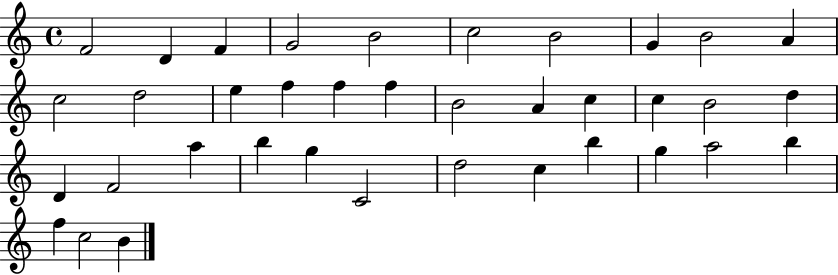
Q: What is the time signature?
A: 4/4